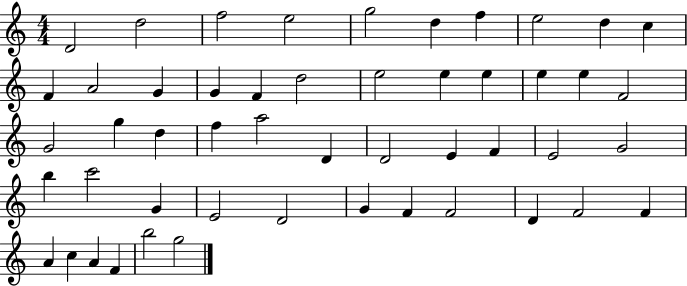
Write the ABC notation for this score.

X:1
T:
M:4/4
L:1/8
K:C
D4 d4 | f4 e4 | g4 d2 f2 | e4 d2 c2 |
F2 A4 G2 | G2 F2 d4 | e4 e2 e2 | e2 e2 F4 |
G4 g2 d2 | f2 a4 D2 | D4 E2 F2 | E4 G4 |
b2 c'4 G2 | E4 D4 | G2 F2 F4 | D2 F4 F2 |
A2 c2 A2 F2 | b4 g4 |]